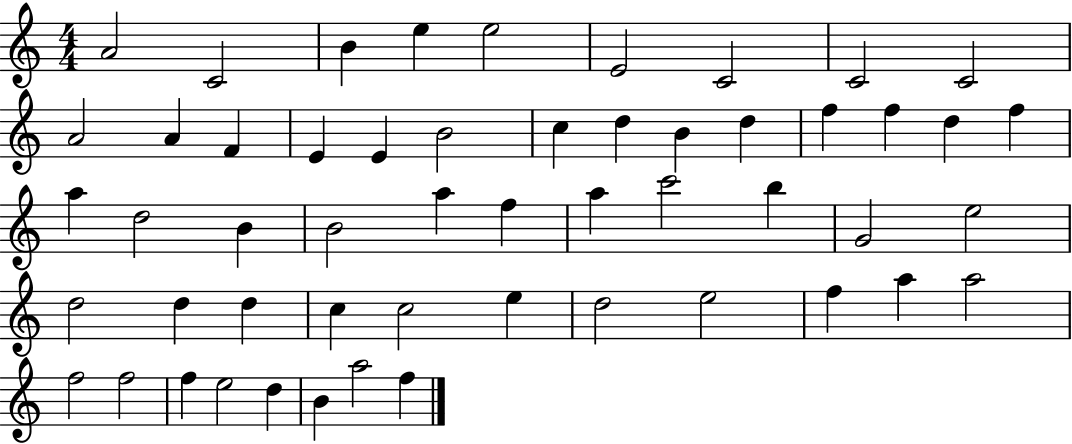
{
  \clef treble
  \numericTimeSignature
  \time 4/4
  \key c \major
  a'2 c'2 | b'4 e''4 e''2 | e'2 c'2 | c'2 c'2 | \break a'2 a'4 f'4 | e'4 e'4 b'2 | c''4 d''4 b'4 d''4 | f''4 f''4 d''4 f''4 | \break a''4 d''2 b'4 | b'2 a''4 f''4 | a''4 c'''2 b''4 | g'2 e''2 | \break d''2 d''4 d''4 | c''4 c''2 e''4 | d''2 e''2 | f''4 a''4 a''2 | \break f''2 f''2 | f''4 e''2 d''4 | b'4 a''2 f''4 | \bar "|."
}